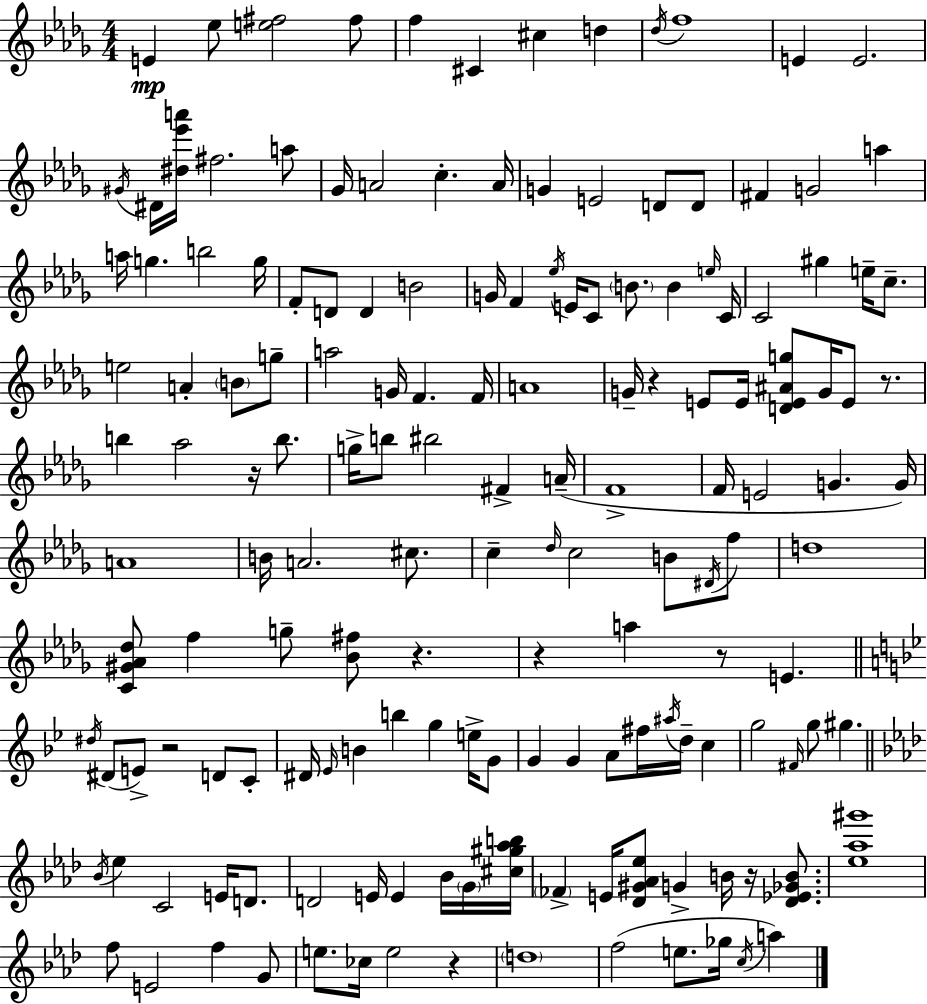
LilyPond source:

{
  \clef treble
  \numericTimeSignature
  \time 4/4
  \key bes \minor
  e'4\mp ees''8 <e'' fis''>2 fis''8 | f''4 cis'4 cis''4 d''4 | \acciaccatura { des''16 } f''1 | e'4 e'2. | \break \acciaccatura { gis'16 } dis'16 <dis'' ees''' a'''>16 fis''2. a''8 | ges'16 a'2 c''4.-. a'16 | g'4 e'2 d'8 d'8 | fis'4 g'2 a''4 | \break a''16 g''4. b''2 g''16 | f'8-. d'8 d'4 b'2 | g'16 f'4 \acciaccatura { ees''16 } e'16 c'8 \parenthesize b'8. b'4 \grace { e''16 } c'16 | c'2 gis''4 e''16-- c''8.-- | \break e''2 a'4-. \parenthesize b'8 g''8-- | a''2 g'16 f'4. f'16 | a'1 | g'16-- r4 e'8 e'16 <d' e' ais' g''>8 g'16 e'8 r8. | \break b''4 aes''2 r16 b''8. | g''16-> b''8 bis''2 fis'4-> a'16--( | f'1-> | f'16 e'2 g'4. g'16) | \break a'1 | b'16 a'2. cis''8. | c''4-- \grace { des''16 } c''2 b'8 \acciaccatura { dis'16 } f''8 | d''1 | \break <c' gis' aes' des''>8 f''4 g''8-- <bes' fis''>8 r4. | r4 a''4 r8 e'4. | \bar "||" \break \key g \minor \acciaccatura { dis''16 }( dis'8 e'8->) r2 d'8 c'8-. | dis'16 \grace { ees'16 } b'4 b''4 g''4 e''16-> g'8 | g'4 g'4 a'8 fis''16 \acciaccatura { ais''16 } d''16-- c''4 | g''2 \grace { fis'16 } g''8 gis''4. | \break \bar "||" \break \key aes \major \acciaccatura { bes'16 } ees''4 c'2 e'16 d'8. | d'2 e'16 e'4 bes'16 \parenthesize g'16 <cis'' gis'' aes'' b''>16 | \parenthesize fes'4-> e'16 <des' gis' aes' ees''>8 g'4-> b'16 r16 <des' ees' ges' b'>8. | <ees'' aes'' gis'''>1 | \break f''8 e'2 f''4 g'8 | e''8. ces''16 e''2 r4 | \parenthesize d''1 | f''2( e''8. ges''16 \acciaccatura { c''16 }) a''4 | \break \bar "|."
}